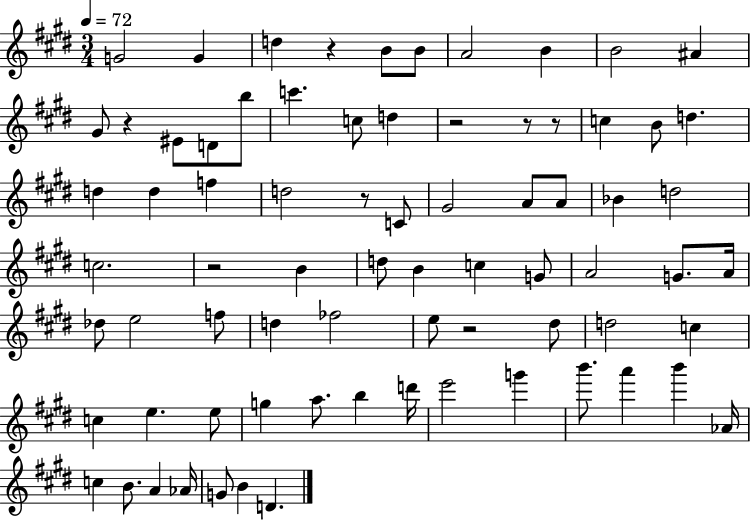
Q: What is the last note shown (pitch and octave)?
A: D4